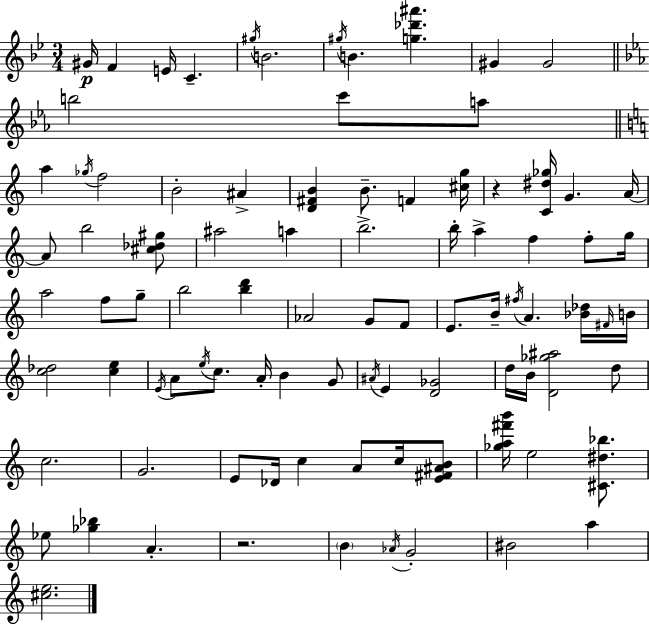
X:1
T:
M:3/4
L:1/8
K:Bb
!p!^G/2 F2 =E/2 !tenuto!C3 | {/^g/2} =B6 | {/^g/2} =B3 [=g_d'^a']3 | ^G2 ^G4 ||
K:Cm
=b4 c' =a ||
K:Am
a2 {/_g/2} f4 | .B4 !accent!^A2 | [D^FB]2 !tenuto!B3/2 =F2 [^cg]/2 | z2 [C^d_g]/2 =G3 A/2- |
A b4 [^c_d^g] | ^a4 =a2 | !accent!b6 | .b/2 !accent!a2 f2 .f g/2 |
a4 f !tenuto!g | b4 [bd']2 | _A4 G F | E3/2 !tenuto!B/2 {/^f/2} A3 [_B_d]/2 {^F/2} =B/2 |
[c_d]4 [ce]2 | {/E/2} A {/e/2} c3/2 .A/2 B2 G | {/^A/2} E2 [D_G]4 | d/2 B/2 [D_g^a]4 d |
c6 | G6 | E _D/2 c2 A c/2 [E^F^AB] | [_ga^f'b']/2 e4 [^C^d_b]3/2 |
_e [_g_b]2 .A3 | z6 | B2 {/_A/2} .G4 | ^B4 a2 |
[^ce]6 |]